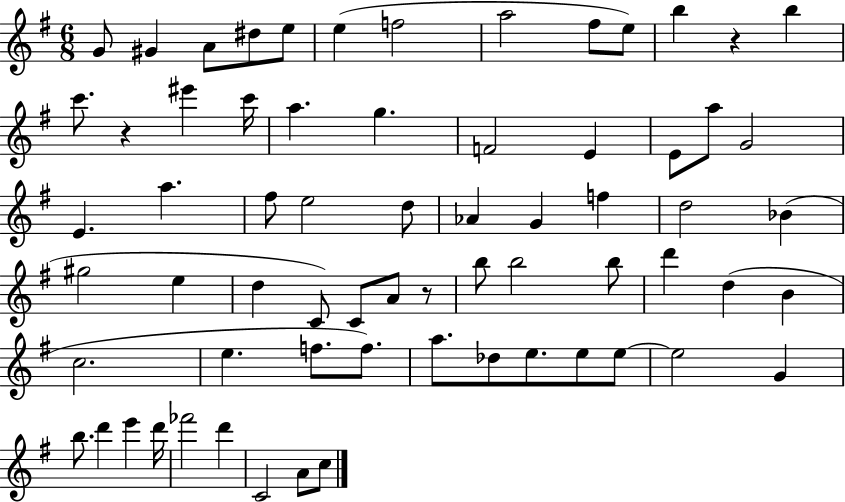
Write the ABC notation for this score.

X:1
T:
M:6/8
L:1/8
K:G
G ^G2 A ^d e | (e2 =f4 | a4 f e) | b2 z2 b2 |
c'3/2 z2 ^e'2 c'/2 | a3 g3 | =F4 E2 | E a G4 |
E3 a3 | f e4 d | _A2 G2 =f2 | d4 (_B2 |
^g4 e2 | d2 C) C A z | b b4 b | d'2 (d2 B2 |
c6 | e3 =f3/2 =f3/2) | a3/2 _d e3/2 e e- | e4 G2 |
b3/2 d'2 e'2 d'/2 | _f'4 d'2 | C4 A c |]